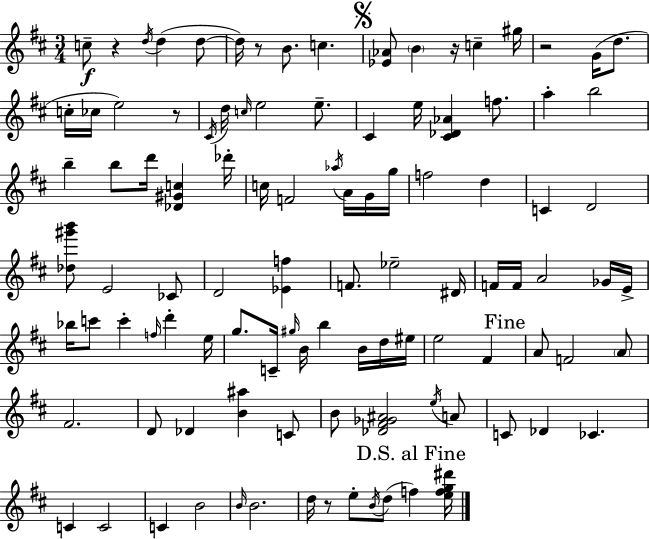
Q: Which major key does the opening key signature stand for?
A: D major